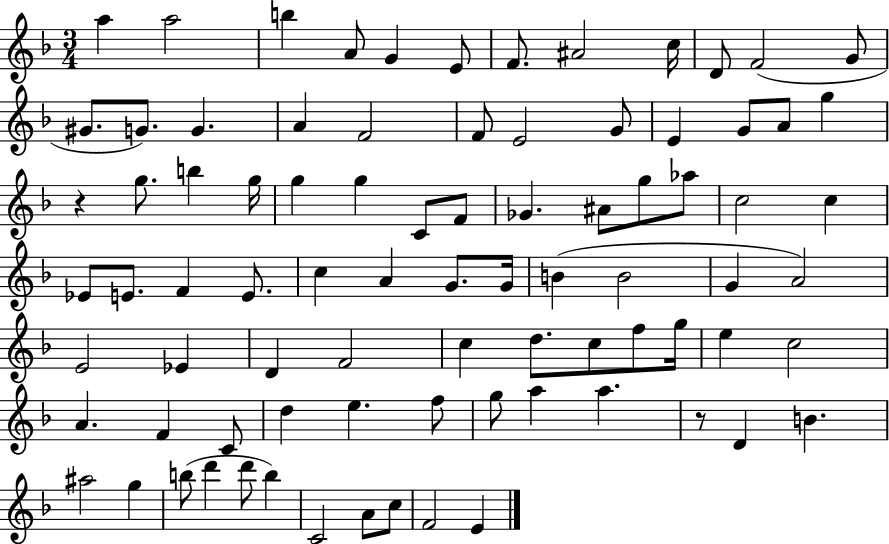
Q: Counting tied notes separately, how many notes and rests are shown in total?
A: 84